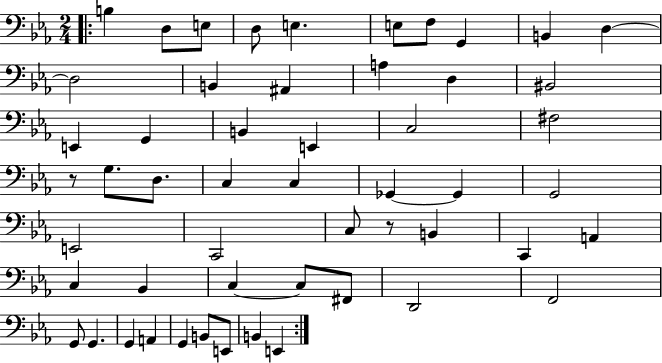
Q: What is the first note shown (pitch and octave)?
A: B3